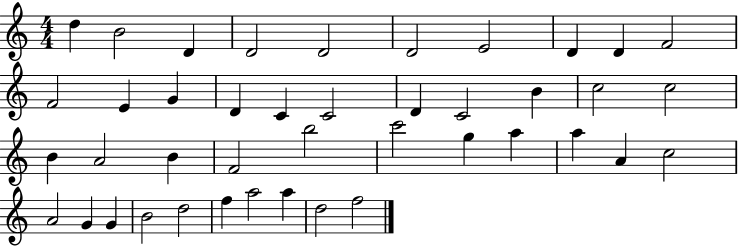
X:1
T:
M:4/4
L:1/8
K:C
d2 B4 D2 | D4 D4 | D4 E4 | D2 D2 F4 |
F4 E2 G2 | D2 C2 C4 | D2 C4 B2 | c4 c4 |
B2 A4 B2 | F4 b4 | c'4 g2 a2 | a2 A2 c4 |
A4 G2 G2 | B4 d4 | f2 a4 a2 | d4 f4 |]